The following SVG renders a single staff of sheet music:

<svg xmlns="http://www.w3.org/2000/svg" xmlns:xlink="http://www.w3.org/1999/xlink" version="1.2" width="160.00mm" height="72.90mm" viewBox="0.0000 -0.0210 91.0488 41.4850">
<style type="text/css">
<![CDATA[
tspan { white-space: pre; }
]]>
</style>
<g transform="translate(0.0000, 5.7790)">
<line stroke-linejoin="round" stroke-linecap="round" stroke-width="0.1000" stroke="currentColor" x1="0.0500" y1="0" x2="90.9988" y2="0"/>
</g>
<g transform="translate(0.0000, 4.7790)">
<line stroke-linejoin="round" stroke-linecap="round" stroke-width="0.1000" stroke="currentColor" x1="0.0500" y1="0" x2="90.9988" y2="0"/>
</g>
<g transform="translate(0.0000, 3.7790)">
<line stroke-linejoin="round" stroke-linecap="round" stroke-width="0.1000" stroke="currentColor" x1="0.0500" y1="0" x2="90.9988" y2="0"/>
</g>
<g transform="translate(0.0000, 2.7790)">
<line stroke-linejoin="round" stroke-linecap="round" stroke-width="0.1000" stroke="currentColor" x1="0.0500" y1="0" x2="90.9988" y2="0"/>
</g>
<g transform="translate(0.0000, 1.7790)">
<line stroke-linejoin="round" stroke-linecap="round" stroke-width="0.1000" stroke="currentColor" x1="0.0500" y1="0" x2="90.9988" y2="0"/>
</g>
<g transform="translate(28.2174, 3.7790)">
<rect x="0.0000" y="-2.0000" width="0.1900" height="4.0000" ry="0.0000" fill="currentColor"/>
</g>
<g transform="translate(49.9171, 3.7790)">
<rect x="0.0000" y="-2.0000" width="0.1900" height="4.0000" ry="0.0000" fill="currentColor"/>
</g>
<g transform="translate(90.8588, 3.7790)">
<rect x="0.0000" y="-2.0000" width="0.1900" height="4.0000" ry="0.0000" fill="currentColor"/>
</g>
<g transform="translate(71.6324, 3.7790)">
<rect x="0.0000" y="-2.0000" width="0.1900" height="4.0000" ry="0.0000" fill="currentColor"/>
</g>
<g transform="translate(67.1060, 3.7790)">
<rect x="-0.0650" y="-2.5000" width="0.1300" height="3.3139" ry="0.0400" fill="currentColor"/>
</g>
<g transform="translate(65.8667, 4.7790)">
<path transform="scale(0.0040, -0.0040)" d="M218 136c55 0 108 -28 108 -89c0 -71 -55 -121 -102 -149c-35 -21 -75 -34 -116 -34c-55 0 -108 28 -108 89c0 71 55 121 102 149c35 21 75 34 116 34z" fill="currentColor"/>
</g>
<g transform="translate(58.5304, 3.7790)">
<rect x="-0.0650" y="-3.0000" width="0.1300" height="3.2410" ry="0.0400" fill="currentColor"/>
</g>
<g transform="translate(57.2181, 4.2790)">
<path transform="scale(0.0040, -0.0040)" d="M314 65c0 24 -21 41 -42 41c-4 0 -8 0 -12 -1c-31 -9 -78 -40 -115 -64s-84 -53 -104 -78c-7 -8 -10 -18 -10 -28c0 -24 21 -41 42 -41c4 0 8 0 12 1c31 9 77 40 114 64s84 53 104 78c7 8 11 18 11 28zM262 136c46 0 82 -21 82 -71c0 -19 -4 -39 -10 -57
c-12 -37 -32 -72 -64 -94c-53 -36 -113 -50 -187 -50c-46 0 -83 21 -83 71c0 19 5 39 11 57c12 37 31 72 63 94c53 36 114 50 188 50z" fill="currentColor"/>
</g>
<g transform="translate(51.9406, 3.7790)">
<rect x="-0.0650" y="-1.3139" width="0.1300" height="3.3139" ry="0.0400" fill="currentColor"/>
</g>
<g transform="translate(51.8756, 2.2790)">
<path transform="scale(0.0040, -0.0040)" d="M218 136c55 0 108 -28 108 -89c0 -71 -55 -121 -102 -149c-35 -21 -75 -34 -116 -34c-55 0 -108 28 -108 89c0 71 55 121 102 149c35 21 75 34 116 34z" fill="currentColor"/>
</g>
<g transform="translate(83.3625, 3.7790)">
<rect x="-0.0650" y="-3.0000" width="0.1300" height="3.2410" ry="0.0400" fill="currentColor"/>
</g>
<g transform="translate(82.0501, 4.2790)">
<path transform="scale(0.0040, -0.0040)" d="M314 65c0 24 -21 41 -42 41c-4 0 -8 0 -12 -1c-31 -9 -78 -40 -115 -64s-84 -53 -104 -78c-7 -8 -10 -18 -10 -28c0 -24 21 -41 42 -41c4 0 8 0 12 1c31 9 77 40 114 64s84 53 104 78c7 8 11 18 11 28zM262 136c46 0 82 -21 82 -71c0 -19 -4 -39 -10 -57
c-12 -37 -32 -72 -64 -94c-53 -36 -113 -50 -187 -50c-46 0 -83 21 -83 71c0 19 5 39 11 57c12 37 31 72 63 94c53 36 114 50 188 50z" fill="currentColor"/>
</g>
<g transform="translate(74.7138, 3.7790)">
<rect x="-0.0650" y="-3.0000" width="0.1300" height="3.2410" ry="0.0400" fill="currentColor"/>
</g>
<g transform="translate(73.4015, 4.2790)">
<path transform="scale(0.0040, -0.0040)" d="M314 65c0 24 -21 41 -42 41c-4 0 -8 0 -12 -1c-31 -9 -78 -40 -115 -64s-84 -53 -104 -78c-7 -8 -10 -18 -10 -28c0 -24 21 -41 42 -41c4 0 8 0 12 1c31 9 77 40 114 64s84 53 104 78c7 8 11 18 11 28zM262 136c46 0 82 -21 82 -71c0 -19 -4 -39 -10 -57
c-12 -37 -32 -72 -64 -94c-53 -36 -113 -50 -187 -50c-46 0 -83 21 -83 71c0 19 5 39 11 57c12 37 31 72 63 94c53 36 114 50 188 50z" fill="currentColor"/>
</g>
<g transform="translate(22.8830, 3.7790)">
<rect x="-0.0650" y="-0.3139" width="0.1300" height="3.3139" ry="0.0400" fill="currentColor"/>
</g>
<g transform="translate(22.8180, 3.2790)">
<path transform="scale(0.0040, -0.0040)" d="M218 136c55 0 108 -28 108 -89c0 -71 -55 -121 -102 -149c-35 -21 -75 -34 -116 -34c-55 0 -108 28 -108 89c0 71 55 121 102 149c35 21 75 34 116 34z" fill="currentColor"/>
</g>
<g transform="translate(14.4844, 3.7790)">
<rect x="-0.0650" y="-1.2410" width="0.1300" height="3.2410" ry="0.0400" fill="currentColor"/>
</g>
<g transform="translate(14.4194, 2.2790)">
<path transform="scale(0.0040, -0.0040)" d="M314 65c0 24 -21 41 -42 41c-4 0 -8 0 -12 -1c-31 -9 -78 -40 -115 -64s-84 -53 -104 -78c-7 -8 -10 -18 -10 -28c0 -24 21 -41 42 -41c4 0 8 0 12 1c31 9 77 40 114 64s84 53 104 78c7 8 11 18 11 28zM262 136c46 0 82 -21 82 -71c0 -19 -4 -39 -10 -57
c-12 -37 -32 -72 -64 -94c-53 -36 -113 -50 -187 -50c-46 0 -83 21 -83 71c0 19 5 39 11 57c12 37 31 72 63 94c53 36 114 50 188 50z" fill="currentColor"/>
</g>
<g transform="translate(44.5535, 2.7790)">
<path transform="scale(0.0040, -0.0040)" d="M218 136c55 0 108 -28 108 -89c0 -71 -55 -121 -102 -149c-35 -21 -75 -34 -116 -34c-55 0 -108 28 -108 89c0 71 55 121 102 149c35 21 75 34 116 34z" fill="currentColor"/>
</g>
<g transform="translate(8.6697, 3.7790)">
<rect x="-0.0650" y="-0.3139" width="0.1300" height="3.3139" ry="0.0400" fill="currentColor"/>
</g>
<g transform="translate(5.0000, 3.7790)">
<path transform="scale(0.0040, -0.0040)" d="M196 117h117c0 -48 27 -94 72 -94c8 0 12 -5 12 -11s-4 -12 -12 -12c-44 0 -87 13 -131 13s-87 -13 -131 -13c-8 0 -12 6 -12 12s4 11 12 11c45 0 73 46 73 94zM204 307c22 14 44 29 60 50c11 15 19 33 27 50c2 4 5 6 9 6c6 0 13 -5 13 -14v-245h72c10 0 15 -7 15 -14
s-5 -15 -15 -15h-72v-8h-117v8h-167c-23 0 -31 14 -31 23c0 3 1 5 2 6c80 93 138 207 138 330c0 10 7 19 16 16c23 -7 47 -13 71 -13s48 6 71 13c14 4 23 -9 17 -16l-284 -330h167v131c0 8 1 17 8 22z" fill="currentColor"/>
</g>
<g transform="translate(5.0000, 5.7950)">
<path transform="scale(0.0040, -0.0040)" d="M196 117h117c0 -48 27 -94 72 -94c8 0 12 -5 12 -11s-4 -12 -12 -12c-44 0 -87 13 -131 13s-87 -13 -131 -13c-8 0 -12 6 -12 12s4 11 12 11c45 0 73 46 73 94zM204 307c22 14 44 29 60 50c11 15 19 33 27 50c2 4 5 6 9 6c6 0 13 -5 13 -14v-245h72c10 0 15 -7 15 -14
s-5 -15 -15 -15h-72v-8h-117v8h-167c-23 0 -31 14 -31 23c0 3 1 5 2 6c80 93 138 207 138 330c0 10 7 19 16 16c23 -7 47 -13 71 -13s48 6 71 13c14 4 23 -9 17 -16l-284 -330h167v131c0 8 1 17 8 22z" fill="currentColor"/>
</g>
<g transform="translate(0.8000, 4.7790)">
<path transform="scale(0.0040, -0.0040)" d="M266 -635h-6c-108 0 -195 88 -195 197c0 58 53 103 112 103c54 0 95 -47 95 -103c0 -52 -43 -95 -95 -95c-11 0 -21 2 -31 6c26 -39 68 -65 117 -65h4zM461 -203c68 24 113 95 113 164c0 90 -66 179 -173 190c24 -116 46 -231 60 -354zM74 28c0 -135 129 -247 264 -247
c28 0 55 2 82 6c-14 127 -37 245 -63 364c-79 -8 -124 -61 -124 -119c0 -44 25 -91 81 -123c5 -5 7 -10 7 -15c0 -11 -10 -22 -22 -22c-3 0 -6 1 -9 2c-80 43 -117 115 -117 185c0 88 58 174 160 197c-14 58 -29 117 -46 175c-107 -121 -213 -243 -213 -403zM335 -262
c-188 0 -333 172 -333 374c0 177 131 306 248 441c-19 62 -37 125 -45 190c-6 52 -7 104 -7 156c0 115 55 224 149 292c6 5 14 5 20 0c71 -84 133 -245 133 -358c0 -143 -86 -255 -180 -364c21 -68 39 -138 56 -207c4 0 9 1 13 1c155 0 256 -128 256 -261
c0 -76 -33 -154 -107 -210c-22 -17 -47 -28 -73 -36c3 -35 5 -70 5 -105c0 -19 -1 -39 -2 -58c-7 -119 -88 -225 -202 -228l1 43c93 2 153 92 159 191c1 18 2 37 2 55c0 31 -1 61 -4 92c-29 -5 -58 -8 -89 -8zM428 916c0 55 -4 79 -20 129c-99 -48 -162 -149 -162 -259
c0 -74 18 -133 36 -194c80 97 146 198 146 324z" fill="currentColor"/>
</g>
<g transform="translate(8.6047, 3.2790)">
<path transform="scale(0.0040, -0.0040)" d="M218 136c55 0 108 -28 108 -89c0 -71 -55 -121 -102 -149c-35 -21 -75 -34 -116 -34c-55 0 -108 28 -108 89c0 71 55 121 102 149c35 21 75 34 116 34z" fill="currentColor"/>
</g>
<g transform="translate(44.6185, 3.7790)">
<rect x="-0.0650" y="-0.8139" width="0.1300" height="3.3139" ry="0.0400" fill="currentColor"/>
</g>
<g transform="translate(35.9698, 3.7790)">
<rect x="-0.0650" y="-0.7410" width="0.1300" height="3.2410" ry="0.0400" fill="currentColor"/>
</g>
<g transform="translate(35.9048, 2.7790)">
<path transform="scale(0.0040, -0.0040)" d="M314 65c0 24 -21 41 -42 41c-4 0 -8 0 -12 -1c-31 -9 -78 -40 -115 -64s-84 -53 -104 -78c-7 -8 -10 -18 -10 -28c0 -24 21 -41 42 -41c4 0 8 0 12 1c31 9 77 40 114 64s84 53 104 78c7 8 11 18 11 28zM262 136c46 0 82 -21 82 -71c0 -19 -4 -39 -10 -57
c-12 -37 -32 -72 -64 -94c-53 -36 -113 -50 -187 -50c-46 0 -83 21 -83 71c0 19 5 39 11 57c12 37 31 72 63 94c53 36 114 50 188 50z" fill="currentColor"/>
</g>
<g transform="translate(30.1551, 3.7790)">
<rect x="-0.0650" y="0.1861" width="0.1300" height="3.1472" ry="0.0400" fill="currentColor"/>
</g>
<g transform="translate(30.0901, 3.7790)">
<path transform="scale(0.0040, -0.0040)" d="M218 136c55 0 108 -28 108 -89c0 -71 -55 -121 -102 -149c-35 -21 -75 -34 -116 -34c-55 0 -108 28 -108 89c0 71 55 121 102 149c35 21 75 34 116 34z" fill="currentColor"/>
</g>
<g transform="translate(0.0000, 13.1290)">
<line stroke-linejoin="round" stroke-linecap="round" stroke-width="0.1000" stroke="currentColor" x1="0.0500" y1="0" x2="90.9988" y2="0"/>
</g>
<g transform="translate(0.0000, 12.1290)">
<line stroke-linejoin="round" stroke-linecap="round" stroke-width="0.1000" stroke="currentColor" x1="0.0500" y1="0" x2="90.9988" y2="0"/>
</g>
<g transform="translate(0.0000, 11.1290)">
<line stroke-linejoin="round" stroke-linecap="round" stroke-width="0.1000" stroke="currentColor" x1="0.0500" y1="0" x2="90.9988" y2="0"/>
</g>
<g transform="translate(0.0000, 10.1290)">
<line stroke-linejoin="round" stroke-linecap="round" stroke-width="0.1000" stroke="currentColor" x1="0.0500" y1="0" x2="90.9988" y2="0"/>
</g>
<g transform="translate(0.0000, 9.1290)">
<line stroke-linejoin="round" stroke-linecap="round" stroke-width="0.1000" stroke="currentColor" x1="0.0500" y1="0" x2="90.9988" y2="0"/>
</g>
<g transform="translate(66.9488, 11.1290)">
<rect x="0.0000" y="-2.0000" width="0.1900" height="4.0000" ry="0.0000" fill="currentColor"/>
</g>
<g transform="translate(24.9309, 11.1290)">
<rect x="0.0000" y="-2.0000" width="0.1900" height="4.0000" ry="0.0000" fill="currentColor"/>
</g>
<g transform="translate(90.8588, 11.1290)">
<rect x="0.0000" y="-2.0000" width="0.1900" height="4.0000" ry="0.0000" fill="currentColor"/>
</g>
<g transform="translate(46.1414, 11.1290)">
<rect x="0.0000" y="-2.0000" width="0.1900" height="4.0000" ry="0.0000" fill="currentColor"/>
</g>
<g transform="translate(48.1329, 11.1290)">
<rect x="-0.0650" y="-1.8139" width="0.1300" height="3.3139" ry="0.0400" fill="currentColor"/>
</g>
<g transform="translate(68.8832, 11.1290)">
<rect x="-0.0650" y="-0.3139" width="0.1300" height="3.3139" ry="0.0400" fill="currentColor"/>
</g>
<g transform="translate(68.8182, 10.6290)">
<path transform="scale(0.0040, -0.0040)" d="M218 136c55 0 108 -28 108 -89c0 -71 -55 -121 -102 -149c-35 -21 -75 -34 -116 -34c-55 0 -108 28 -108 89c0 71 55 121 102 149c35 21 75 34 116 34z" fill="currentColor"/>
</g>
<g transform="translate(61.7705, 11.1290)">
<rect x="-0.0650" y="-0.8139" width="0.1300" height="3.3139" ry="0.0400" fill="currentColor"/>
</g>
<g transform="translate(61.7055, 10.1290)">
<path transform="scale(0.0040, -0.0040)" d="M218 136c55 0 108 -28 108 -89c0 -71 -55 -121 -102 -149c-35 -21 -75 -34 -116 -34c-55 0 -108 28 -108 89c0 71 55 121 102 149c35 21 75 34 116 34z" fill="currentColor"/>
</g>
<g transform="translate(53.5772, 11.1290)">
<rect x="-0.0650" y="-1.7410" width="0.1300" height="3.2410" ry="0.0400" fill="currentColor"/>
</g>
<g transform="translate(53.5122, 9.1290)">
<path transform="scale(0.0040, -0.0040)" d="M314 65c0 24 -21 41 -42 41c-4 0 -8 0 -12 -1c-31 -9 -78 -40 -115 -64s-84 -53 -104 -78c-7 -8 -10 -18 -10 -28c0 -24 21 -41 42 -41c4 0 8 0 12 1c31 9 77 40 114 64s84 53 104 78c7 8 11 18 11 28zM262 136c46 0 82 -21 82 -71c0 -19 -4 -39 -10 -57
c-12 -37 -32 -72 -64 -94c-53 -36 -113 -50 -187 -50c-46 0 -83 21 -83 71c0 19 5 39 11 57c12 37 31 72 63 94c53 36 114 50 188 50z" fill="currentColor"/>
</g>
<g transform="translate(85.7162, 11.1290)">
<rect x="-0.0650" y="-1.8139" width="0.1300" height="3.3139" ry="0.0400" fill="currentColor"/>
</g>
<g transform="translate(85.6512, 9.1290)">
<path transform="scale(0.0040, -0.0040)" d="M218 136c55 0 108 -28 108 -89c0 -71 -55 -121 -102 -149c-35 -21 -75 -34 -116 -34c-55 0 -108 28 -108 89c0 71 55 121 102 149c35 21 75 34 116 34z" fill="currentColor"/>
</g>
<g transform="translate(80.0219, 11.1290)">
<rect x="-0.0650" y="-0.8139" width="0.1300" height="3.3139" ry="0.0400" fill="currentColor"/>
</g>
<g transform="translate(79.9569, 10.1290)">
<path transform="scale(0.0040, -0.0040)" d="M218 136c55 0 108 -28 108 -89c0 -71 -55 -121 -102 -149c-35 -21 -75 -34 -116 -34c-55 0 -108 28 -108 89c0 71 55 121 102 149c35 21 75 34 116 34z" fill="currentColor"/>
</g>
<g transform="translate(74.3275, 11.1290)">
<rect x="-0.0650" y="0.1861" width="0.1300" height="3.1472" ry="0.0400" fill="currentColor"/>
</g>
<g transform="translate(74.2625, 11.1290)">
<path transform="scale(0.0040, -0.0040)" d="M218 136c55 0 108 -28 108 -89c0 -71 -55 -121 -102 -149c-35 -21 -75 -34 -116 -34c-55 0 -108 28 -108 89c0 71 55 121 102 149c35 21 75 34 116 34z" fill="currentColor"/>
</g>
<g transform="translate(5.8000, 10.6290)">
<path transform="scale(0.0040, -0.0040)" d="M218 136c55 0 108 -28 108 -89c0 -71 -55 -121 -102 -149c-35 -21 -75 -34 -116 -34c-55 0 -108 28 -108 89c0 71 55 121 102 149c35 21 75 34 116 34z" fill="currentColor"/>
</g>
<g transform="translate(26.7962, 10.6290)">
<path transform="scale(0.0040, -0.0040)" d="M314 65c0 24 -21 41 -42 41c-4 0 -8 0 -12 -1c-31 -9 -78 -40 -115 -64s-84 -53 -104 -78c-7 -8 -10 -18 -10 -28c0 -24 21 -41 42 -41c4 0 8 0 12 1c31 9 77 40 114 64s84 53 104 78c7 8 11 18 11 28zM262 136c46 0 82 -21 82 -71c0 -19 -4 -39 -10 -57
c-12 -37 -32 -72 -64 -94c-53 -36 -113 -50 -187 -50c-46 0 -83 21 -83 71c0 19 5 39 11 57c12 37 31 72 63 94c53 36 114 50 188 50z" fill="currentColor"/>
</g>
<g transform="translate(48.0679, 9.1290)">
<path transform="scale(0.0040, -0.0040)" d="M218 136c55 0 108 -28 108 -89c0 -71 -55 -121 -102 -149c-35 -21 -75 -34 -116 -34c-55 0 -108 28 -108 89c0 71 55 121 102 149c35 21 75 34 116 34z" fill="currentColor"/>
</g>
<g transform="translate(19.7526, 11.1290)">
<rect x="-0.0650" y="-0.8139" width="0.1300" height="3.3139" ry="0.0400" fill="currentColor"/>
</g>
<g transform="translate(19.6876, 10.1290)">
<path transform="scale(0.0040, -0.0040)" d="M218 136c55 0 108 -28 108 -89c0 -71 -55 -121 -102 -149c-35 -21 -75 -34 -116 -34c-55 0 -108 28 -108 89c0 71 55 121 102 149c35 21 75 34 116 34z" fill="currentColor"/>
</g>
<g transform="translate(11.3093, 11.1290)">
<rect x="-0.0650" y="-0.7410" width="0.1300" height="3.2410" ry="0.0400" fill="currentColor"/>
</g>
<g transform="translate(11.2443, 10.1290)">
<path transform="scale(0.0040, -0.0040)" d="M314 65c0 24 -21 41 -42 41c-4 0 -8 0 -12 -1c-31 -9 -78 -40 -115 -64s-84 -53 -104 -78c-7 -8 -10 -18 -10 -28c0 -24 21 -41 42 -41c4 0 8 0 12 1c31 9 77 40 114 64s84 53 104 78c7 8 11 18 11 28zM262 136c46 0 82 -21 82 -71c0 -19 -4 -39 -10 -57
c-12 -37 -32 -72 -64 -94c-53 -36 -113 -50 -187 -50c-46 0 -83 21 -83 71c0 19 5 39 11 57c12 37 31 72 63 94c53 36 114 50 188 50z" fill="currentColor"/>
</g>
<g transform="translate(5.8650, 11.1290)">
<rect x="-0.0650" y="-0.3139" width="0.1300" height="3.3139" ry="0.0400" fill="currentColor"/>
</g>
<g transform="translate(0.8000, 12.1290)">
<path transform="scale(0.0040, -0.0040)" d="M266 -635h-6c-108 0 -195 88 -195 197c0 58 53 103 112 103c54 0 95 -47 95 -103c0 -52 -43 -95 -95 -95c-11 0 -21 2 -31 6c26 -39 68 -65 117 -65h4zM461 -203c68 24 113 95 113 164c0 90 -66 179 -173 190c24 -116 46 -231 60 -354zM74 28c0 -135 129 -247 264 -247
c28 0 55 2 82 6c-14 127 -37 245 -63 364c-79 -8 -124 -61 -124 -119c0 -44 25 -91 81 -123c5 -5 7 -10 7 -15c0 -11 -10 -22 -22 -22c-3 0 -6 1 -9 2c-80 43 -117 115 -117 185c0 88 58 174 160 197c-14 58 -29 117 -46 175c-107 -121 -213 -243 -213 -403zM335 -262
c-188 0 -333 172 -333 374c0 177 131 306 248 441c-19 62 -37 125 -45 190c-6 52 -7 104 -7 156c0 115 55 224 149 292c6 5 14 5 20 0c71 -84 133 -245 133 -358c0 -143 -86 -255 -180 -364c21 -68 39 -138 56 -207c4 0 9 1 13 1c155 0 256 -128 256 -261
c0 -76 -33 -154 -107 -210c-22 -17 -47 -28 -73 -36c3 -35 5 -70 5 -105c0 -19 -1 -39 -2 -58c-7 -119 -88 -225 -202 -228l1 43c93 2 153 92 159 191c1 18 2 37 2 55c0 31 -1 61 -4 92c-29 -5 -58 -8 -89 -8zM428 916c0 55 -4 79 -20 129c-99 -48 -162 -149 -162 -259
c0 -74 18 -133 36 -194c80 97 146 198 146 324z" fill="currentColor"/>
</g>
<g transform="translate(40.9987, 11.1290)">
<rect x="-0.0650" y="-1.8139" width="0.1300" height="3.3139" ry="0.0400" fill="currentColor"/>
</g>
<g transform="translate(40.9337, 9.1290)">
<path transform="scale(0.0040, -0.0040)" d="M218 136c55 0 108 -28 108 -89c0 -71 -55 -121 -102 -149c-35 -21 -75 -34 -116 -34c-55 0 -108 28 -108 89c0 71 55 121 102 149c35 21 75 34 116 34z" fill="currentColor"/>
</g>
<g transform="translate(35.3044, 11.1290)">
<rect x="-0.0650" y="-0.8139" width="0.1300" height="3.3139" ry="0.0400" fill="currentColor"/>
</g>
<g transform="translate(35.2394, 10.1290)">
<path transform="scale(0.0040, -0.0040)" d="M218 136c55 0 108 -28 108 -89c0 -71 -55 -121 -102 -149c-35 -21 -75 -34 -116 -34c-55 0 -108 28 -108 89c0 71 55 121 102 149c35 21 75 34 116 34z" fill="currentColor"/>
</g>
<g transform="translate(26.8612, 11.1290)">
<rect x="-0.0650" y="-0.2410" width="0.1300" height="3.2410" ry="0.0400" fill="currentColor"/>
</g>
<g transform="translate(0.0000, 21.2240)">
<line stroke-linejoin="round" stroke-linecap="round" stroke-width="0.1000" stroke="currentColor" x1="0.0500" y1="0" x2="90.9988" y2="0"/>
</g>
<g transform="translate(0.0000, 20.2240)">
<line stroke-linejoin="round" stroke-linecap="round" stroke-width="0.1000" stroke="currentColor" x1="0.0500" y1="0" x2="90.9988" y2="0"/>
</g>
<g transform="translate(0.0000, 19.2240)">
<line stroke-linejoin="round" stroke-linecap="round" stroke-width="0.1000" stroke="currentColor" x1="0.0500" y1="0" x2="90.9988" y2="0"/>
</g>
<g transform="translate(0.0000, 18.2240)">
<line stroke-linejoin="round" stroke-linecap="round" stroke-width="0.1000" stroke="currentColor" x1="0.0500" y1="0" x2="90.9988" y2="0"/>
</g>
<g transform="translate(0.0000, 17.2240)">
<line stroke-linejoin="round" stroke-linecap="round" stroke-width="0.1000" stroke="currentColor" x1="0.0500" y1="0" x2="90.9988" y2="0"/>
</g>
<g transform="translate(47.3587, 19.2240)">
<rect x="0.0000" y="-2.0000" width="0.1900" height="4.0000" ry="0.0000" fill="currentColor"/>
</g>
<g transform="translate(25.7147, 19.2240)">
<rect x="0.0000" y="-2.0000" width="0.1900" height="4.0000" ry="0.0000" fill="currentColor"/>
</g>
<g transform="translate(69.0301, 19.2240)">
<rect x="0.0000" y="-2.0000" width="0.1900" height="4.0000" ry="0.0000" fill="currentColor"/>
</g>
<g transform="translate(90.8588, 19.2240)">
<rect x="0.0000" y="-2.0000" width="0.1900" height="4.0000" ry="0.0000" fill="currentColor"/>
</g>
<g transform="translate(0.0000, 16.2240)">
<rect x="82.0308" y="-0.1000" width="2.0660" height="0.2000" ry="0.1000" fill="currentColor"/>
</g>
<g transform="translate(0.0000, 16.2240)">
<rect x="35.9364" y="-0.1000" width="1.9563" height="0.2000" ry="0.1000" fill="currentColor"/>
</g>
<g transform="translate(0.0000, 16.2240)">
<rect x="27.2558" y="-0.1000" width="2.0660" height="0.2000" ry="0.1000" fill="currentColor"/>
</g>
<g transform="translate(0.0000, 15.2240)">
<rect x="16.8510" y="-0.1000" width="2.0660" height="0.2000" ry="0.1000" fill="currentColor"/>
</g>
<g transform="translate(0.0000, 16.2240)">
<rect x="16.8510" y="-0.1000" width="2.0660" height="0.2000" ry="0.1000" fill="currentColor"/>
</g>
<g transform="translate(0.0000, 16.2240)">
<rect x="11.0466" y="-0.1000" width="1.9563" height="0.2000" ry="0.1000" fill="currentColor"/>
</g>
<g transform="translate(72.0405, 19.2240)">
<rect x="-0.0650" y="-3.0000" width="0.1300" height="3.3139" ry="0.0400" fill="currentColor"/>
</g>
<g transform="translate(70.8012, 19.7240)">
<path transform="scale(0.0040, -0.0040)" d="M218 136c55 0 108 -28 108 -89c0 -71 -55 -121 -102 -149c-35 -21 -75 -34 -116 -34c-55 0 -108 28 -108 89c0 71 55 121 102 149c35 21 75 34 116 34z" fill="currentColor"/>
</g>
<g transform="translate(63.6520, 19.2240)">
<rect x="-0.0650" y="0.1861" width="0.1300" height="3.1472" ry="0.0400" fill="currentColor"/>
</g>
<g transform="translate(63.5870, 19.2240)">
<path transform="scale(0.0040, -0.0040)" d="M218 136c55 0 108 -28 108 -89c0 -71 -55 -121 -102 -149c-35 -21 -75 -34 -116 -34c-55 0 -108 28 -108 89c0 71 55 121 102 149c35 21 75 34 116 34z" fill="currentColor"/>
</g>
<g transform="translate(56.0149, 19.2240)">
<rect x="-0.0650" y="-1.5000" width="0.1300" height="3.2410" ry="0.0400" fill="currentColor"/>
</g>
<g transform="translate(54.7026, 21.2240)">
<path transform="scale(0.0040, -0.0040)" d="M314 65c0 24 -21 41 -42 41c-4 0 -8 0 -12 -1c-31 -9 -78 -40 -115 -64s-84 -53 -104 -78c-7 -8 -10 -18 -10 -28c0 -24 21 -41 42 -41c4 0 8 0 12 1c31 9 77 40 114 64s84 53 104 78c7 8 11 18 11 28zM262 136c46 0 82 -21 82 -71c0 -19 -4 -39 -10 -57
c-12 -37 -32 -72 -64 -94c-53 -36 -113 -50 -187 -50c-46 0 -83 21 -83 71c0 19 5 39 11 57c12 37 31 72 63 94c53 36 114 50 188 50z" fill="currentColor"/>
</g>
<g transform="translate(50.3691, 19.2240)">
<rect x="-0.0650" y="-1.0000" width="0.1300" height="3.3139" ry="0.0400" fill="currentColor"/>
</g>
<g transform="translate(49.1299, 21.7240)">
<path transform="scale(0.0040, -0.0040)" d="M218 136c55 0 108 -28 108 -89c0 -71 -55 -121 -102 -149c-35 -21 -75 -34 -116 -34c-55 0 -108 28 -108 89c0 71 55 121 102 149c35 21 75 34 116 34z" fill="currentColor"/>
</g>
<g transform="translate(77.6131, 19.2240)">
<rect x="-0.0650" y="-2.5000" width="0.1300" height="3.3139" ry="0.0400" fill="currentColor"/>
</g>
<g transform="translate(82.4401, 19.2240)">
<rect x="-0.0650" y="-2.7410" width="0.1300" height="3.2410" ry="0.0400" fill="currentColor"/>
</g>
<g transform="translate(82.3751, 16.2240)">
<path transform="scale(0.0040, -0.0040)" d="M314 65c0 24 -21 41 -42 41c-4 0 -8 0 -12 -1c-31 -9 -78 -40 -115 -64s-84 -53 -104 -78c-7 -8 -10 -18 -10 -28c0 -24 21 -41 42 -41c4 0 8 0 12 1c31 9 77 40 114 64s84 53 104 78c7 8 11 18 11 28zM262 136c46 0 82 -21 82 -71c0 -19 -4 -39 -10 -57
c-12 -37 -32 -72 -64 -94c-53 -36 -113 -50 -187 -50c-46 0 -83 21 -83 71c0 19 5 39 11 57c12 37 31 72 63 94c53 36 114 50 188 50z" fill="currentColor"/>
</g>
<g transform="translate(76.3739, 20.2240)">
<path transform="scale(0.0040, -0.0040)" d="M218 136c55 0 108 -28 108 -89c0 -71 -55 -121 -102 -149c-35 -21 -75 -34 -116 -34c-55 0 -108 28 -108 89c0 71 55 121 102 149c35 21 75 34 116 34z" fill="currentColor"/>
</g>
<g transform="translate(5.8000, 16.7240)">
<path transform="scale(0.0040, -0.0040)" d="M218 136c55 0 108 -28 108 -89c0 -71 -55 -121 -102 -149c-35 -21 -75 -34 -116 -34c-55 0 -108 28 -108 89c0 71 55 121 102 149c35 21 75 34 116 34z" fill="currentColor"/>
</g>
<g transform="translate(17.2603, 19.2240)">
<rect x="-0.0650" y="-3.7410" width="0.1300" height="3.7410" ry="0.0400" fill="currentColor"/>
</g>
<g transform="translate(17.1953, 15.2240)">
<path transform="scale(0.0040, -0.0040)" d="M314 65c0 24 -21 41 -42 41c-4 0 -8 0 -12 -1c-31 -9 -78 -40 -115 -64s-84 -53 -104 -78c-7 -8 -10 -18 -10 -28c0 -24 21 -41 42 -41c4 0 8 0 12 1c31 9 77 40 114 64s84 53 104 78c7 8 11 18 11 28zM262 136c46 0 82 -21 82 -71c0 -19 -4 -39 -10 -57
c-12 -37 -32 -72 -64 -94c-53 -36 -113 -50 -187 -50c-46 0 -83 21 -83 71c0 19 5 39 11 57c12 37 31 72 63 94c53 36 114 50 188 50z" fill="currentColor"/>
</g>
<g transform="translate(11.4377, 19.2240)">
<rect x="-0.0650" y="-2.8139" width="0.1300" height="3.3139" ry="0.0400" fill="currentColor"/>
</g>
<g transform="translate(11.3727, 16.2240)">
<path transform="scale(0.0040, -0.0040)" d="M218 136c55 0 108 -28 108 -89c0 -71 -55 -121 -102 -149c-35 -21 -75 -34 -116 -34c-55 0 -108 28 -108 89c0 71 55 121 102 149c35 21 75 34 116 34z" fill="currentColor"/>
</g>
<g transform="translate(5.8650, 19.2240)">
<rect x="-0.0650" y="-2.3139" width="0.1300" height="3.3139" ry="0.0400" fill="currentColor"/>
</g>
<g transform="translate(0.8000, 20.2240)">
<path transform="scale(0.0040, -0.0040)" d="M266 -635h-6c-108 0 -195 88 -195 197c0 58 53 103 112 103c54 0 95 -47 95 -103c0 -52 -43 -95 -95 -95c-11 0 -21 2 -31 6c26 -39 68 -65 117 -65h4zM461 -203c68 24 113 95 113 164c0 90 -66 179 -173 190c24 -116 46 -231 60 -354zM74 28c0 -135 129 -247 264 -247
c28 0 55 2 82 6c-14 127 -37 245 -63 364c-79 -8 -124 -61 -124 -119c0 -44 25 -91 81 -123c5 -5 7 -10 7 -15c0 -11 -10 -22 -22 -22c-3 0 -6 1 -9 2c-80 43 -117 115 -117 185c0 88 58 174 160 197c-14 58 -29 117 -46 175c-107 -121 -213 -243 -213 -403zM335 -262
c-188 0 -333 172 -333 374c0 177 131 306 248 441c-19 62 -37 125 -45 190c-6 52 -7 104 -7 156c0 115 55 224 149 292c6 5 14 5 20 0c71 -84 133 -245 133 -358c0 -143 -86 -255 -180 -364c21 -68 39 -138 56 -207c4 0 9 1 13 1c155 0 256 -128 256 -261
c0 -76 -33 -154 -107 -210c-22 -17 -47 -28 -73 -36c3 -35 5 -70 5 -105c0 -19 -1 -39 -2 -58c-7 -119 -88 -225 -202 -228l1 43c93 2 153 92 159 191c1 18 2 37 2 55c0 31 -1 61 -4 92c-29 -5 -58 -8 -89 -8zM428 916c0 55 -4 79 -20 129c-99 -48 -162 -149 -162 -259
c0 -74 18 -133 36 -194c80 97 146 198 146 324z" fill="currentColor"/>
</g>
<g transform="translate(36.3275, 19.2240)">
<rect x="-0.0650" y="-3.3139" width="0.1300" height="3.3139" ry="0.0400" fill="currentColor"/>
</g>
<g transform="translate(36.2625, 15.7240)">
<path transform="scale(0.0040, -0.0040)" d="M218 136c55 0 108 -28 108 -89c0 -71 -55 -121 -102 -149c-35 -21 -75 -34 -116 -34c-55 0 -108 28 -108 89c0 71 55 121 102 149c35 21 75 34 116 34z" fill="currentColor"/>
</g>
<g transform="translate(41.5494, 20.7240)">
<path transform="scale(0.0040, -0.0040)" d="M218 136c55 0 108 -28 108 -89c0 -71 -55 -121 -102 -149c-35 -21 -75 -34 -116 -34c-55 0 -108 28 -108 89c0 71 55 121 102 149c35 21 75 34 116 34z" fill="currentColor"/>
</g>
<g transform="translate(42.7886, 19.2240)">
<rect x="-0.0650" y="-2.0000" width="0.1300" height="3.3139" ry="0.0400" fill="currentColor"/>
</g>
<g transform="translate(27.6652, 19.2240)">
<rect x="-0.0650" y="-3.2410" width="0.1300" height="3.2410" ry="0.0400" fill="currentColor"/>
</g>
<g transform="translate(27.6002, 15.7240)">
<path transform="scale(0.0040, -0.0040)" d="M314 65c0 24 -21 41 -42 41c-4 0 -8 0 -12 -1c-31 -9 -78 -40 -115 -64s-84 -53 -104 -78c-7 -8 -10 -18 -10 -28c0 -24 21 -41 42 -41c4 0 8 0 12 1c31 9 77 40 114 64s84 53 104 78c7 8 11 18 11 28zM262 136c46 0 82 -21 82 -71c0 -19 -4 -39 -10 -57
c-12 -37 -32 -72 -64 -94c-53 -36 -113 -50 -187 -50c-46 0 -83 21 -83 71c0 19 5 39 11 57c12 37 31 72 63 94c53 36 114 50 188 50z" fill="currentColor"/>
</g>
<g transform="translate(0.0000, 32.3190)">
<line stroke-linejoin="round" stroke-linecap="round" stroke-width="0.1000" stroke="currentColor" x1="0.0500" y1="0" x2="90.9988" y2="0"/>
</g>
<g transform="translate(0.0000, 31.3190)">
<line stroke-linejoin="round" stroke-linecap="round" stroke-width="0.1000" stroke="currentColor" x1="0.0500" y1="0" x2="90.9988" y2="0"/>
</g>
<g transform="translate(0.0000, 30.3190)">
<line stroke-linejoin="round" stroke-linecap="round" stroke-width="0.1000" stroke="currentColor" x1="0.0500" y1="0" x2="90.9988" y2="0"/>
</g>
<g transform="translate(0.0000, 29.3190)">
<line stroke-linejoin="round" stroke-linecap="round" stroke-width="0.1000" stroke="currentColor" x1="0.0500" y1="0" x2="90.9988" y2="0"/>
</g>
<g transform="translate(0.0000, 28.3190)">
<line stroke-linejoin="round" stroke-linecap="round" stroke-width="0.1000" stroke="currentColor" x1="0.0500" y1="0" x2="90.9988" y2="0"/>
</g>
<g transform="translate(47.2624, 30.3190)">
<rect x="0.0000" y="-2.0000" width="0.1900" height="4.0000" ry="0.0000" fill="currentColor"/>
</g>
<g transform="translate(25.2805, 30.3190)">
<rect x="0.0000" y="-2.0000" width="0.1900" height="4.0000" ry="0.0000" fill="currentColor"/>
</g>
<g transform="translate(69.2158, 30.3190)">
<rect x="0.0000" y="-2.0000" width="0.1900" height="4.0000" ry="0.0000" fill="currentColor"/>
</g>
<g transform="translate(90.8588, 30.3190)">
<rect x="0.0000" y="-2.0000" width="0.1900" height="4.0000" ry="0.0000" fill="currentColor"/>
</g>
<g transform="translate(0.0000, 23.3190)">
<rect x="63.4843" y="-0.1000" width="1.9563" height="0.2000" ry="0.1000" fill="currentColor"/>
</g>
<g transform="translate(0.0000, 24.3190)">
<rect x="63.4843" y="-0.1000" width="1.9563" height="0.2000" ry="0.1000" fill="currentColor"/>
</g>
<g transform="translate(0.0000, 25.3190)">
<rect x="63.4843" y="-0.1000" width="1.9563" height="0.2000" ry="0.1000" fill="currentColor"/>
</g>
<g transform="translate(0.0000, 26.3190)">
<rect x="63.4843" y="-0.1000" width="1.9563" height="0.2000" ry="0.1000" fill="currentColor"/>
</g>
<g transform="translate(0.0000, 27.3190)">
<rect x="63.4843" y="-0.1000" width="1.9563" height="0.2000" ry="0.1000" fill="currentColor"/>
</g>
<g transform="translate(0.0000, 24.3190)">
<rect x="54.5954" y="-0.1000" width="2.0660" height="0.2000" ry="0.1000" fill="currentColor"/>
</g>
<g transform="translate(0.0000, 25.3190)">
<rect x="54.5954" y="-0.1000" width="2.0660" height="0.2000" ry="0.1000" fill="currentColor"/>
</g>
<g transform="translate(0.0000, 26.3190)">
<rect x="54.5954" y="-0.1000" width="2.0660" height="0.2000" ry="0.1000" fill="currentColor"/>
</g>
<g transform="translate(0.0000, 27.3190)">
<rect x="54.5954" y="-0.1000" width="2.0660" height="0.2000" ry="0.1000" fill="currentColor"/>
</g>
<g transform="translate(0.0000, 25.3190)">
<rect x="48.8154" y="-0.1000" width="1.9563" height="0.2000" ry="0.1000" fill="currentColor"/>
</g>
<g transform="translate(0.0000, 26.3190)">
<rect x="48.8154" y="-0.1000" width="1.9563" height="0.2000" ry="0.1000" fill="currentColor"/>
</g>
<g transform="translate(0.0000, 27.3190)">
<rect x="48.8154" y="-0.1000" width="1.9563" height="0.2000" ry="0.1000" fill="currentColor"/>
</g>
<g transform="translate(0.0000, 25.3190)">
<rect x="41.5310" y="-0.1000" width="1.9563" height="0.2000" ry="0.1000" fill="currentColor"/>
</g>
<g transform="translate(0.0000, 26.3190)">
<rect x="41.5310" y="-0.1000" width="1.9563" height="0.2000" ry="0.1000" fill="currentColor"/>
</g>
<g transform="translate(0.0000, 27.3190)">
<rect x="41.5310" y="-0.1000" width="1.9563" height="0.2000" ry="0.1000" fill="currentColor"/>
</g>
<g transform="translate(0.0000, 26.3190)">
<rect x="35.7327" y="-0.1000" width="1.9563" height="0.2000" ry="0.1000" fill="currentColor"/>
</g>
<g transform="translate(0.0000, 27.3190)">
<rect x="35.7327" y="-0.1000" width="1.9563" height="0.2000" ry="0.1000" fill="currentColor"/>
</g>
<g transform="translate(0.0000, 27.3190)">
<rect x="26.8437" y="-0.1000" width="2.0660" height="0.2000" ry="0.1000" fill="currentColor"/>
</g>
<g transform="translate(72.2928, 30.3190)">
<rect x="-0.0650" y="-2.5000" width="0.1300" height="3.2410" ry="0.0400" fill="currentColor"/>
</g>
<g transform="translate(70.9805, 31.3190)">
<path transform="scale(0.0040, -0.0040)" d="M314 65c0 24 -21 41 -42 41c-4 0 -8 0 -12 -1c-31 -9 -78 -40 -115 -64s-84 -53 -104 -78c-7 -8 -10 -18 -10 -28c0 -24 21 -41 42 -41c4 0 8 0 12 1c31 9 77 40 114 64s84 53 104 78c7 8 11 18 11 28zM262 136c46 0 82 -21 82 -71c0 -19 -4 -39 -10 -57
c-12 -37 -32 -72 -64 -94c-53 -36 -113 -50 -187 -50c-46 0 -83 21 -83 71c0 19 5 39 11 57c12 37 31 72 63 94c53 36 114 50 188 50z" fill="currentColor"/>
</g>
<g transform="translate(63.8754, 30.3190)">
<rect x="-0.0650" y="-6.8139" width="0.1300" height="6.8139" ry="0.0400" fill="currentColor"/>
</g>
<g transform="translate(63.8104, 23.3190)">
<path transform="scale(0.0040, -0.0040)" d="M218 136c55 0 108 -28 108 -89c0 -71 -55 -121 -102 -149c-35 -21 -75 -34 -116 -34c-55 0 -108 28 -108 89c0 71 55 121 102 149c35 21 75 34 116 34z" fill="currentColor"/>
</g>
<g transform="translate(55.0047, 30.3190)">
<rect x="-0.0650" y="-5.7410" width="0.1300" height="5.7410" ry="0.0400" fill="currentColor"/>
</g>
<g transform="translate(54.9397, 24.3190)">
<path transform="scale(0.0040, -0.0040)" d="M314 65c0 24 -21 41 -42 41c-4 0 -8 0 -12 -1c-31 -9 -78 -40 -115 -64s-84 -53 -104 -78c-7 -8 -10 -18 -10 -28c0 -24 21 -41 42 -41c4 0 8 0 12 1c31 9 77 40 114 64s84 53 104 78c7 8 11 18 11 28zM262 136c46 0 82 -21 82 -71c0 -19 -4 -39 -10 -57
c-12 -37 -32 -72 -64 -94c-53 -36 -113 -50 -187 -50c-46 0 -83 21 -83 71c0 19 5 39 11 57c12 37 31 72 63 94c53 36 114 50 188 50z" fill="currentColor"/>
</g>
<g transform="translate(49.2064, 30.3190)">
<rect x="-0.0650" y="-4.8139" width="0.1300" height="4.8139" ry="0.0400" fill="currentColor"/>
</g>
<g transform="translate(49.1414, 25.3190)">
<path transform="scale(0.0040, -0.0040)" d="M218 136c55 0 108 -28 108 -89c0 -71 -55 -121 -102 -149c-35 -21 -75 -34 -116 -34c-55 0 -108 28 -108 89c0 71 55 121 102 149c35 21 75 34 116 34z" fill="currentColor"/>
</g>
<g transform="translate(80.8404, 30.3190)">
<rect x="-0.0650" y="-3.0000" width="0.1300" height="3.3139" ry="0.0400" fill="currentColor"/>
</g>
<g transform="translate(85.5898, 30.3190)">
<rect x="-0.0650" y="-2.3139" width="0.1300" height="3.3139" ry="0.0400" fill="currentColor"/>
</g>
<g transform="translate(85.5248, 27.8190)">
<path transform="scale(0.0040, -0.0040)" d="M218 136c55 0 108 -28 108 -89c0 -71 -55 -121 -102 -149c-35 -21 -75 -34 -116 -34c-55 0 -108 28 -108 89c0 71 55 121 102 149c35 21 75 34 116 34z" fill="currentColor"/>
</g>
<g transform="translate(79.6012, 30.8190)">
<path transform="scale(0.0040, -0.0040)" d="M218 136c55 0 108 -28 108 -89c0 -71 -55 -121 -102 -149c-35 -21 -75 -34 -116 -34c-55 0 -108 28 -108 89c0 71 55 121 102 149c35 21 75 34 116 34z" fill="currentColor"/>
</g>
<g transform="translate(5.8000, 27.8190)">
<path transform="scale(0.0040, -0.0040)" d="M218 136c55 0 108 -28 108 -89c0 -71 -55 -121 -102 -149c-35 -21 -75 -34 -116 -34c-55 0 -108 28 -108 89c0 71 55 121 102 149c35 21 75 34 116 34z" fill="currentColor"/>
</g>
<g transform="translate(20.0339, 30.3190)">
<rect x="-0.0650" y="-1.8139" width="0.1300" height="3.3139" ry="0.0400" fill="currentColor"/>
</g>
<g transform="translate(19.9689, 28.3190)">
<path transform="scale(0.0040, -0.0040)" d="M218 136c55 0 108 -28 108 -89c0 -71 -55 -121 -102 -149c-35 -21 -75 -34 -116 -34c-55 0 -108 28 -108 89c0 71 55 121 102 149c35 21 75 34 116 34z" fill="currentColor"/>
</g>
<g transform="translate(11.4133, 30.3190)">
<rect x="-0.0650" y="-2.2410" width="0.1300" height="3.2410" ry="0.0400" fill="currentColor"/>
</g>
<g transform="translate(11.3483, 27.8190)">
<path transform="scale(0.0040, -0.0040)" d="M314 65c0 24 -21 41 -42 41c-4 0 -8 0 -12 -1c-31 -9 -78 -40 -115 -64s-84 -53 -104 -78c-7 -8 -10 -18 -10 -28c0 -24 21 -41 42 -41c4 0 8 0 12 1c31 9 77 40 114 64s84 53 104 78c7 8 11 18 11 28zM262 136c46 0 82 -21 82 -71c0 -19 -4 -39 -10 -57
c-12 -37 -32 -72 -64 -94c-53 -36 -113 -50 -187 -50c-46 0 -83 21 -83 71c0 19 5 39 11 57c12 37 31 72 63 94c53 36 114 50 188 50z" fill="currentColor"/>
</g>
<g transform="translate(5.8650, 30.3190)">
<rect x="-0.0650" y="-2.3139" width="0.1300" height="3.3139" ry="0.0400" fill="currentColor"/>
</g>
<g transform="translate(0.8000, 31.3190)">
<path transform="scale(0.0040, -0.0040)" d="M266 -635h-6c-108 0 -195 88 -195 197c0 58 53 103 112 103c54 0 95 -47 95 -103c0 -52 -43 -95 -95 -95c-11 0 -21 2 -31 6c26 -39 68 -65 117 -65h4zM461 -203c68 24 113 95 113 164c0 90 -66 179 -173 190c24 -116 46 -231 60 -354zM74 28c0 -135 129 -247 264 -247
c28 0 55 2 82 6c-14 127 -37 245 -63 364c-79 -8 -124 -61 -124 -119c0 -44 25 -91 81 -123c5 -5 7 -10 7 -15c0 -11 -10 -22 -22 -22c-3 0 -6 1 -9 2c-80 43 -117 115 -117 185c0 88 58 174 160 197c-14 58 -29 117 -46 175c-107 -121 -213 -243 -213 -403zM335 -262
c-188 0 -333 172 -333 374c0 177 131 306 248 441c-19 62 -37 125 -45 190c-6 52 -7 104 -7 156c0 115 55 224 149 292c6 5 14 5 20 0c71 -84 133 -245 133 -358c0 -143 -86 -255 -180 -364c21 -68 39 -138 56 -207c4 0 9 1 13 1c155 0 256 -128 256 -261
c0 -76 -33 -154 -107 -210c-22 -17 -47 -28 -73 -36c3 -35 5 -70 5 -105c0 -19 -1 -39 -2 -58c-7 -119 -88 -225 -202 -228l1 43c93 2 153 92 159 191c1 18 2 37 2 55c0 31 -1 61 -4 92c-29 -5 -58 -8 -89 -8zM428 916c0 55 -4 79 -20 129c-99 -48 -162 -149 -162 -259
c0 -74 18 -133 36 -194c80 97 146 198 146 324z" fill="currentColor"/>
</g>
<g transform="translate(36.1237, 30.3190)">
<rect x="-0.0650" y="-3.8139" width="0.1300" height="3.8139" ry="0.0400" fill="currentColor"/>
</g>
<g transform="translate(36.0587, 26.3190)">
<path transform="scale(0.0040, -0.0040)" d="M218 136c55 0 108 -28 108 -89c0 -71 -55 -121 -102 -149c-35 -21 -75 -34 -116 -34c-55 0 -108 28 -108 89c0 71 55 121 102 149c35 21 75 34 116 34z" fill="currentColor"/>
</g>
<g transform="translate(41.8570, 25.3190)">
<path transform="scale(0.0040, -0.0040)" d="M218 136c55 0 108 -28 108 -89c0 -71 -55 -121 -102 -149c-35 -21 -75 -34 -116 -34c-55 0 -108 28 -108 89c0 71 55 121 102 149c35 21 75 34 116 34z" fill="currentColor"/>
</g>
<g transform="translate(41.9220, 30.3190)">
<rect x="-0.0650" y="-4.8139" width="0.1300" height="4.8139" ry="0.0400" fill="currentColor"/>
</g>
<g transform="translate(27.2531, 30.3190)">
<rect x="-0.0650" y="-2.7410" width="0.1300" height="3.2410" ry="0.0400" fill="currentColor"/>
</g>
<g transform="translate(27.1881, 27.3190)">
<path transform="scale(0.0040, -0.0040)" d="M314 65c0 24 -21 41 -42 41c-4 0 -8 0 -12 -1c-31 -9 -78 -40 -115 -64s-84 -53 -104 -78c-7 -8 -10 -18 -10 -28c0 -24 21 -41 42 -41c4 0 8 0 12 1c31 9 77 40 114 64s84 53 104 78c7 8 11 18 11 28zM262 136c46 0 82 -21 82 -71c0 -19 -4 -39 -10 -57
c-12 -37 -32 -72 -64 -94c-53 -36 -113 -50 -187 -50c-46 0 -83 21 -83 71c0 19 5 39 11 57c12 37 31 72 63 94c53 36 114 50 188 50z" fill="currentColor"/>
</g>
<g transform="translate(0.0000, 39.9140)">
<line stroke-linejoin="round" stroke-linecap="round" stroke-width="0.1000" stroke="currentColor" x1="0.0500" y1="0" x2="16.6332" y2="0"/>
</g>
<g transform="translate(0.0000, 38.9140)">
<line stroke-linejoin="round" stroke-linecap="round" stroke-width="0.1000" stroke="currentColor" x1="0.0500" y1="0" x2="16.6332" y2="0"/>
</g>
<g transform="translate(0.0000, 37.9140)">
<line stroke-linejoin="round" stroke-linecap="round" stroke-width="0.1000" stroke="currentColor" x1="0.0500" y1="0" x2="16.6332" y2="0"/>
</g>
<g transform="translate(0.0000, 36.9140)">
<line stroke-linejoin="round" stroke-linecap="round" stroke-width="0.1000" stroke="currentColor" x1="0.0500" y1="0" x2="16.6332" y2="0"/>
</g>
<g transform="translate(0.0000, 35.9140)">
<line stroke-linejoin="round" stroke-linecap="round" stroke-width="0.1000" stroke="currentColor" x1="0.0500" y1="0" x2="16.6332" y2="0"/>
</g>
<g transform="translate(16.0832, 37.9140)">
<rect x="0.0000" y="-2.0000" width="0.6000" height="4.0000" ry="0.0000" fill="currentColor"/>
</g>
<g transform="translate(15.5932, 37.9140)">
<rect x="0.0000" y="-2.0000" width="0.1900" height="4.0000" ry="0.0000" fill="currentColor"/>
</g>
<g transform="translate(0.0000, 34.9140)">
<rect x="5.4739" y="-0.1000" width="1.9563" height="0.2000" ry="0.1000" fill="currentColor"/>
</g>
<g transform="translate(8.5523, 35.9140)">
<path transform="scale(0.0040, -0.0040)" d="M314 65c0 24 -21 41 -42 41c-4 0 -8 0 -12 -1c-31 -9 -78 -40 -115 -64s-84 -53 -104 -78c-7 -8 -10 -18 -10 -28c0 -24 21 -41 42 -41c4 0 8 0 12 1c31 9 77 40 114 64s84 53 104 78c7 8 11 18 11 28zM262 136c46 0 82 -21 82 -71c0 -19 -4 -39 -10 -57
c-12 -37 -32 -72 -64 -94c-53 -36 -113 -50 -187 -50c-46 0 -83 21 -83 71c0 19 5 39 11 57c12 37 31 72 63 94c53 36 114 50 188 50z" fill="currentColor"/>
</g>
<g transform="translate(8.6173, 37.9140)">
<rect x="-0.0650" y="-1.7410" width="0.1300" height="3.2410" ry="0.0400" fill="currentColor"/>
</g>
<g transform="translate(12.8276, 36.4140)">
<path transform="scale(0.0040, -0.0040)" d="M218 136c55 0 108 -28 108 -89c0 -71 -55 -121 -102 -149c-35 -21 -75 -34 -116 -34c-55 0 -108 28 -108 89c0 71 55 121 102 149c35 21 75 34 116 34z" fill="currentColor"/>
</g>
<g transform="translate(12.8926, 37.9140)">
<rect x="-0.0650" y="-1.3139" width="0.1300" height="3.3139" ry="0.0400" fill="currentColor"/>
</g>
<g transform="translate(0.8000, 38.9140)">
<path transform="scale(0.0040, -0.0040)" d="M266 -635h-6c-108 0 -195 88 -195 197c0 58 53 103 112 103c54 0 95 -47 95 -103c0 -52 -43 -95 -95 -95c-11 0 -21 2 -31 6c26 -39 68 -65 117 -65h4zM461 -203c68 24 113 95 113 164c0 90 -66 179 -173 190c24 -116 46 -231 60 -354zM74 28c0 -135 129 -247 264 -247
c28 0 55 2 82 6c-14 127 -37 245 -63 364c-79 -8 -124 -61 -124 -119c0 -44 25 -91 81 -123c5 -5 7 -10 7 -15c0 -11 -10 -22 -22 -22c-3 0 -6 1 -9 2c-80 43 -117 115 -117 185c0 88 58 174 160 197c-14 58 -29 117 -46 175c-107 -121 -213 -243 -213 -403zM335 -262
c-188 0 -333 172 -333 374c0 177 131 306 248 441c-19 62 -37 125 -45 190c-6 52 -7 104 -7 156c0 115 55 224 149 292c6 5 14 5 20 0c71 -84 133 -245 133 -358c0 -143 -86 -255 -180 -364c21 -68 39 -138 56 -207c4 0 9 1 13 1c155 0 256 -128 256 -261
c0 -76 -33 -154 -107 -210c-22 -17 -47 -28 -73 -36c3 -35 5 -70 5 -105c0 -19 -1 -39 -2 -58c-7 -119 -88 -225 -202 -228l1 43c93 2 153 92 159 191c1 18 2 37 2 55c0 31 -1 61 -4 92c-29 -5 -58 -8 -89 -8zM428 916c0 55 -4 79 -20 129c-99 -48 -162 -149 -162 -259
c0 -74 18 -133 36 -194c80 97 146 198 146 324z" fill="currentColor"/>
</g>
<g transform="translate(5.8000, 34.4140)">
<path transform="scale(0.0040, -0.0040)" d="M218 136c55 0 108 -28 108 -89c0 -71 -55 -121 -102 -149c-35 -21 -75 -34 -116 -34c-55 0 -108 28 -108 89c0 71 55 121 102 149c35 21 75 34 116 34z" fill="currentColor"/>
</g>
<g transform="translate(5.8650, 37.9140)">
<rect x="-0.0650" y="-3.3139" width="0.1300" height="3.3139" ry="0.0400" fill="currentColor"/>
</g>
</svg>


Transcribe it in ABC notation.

X:1
T:
M:4/4
L:1/8
K:C
c2 e4 c2 | B2 d4 d2 | e2 A4 G2 | A4 A4 |
c2 d4 d2 | c4 d2 f2 | f2 f4 d2 | c2 B2 d2 f2 |
g2 a2 c'4 | b4 b2 F2 | D2 E4 B2 | A2 G2 a4 |
g2 g4 f2 | a4 c'2 e'2 | e'2 g'4 b'2 | G4 A2 g2 |
b2 f4 e2 |]